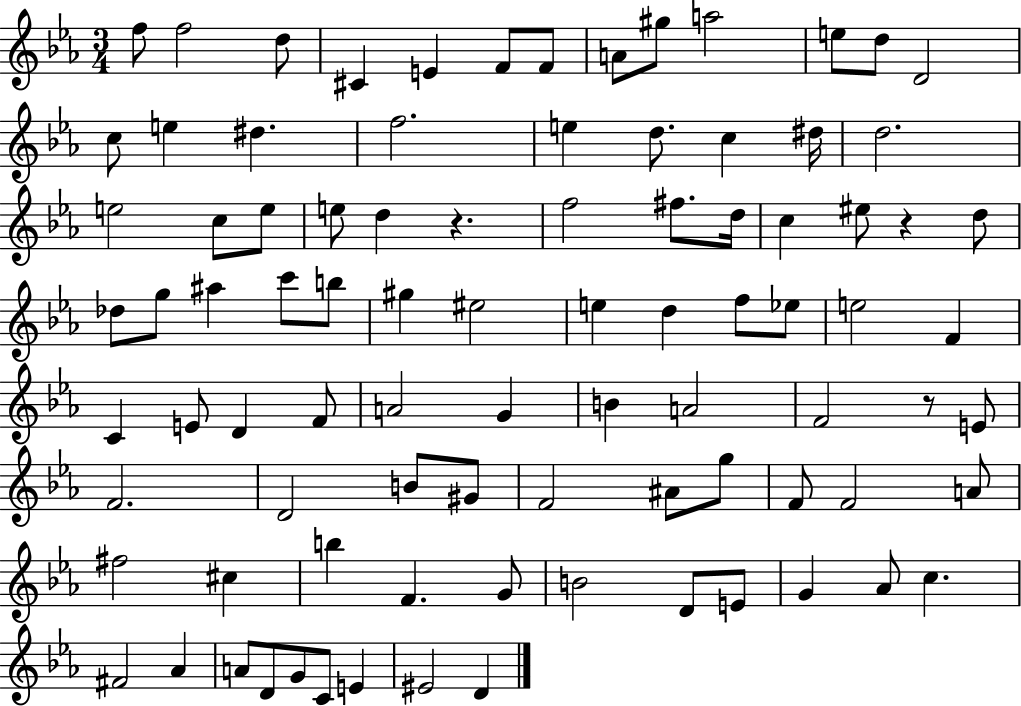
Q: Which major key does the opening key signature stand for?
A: Eb major